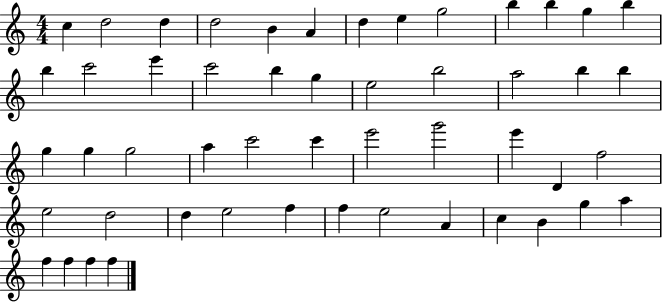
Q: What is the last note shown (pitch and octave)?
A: F5